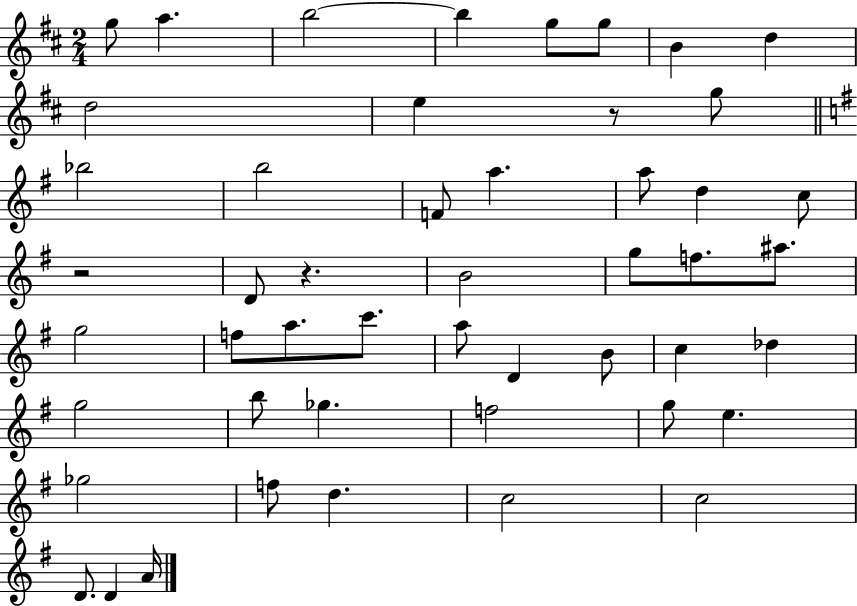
X:1
T:
M:2/4
L:1/8
K:D
g a3 | b4- | b2 g g | B2 d2 |
d4 | e2 z g ||
K:Em
_b4 | b4 | =F a3 | a d2 c |
z4 | D z3 | B4 | g =f3/2 ^a3/2 |
g4 | =f a3/2 c'3/2 | a D2 B | c2 _d2 |
g4 | b _g3 | =f4 | g e3 |
_g4 | =f d3 | c4 | c4 |
D3/2 D2 A/2 |]